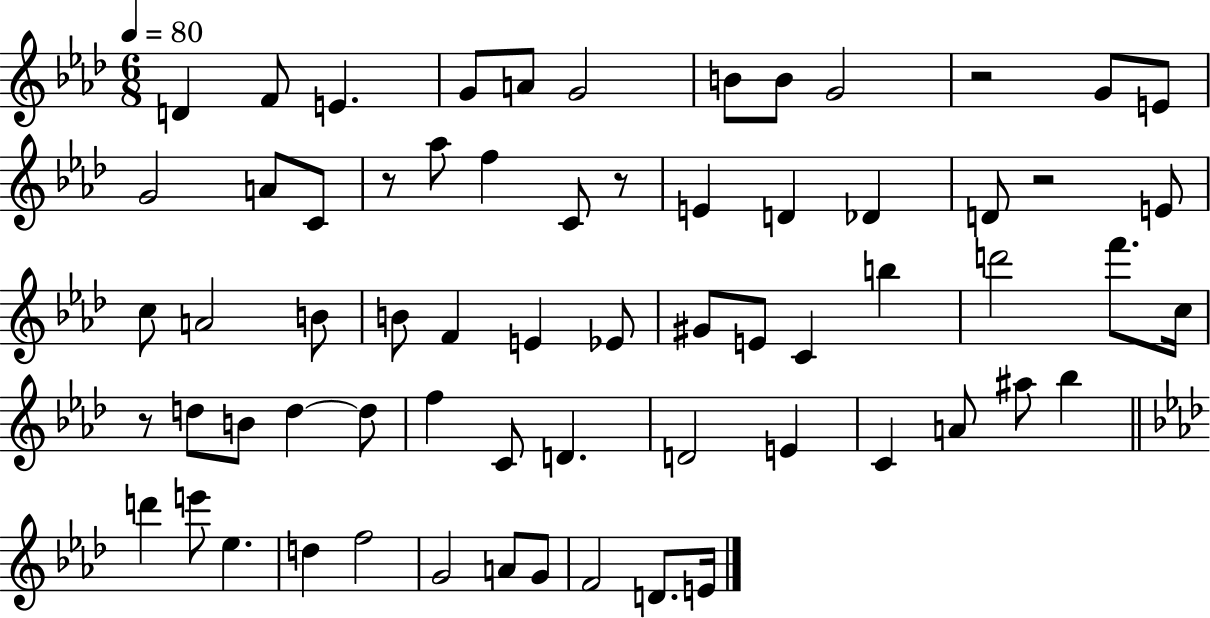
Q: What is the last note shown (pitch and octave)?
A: E4